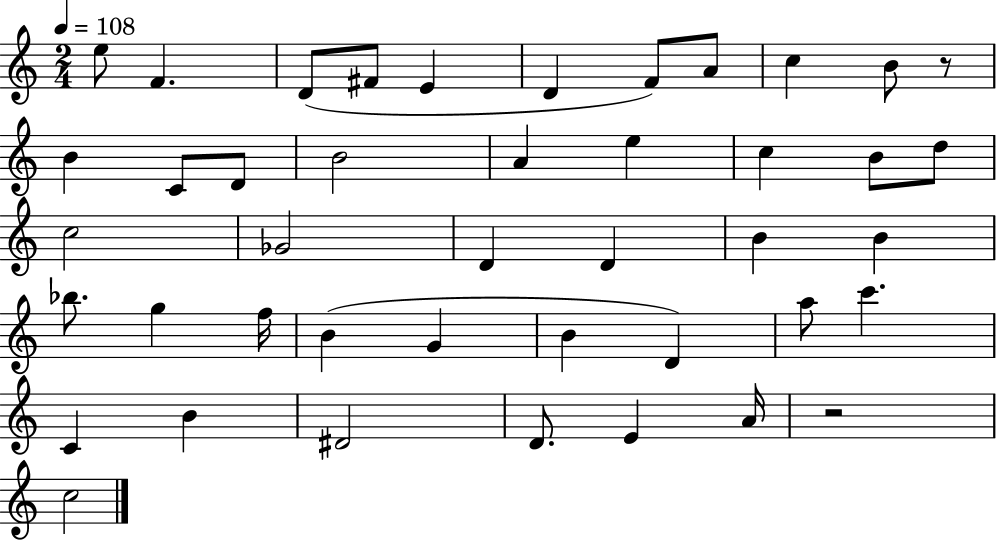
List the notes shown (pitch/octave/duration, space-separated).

E5/e F4/q. D4/e F#4/e E4/q D4/q F4/e A4/e C5/q B4/e R/e B4/q C4/e D4/e B4/h A4/q E5/q C5/q B4/e D5/e C5/h Gb4/h D4/q D4/q B4/q B4/q Bb5/e. G5/q F5/s B4/q G4/q B4/q D4/q A5/e C6/q. C4/q B4/q D#4/h D4/e. E4/q A4/s R/h C5/h